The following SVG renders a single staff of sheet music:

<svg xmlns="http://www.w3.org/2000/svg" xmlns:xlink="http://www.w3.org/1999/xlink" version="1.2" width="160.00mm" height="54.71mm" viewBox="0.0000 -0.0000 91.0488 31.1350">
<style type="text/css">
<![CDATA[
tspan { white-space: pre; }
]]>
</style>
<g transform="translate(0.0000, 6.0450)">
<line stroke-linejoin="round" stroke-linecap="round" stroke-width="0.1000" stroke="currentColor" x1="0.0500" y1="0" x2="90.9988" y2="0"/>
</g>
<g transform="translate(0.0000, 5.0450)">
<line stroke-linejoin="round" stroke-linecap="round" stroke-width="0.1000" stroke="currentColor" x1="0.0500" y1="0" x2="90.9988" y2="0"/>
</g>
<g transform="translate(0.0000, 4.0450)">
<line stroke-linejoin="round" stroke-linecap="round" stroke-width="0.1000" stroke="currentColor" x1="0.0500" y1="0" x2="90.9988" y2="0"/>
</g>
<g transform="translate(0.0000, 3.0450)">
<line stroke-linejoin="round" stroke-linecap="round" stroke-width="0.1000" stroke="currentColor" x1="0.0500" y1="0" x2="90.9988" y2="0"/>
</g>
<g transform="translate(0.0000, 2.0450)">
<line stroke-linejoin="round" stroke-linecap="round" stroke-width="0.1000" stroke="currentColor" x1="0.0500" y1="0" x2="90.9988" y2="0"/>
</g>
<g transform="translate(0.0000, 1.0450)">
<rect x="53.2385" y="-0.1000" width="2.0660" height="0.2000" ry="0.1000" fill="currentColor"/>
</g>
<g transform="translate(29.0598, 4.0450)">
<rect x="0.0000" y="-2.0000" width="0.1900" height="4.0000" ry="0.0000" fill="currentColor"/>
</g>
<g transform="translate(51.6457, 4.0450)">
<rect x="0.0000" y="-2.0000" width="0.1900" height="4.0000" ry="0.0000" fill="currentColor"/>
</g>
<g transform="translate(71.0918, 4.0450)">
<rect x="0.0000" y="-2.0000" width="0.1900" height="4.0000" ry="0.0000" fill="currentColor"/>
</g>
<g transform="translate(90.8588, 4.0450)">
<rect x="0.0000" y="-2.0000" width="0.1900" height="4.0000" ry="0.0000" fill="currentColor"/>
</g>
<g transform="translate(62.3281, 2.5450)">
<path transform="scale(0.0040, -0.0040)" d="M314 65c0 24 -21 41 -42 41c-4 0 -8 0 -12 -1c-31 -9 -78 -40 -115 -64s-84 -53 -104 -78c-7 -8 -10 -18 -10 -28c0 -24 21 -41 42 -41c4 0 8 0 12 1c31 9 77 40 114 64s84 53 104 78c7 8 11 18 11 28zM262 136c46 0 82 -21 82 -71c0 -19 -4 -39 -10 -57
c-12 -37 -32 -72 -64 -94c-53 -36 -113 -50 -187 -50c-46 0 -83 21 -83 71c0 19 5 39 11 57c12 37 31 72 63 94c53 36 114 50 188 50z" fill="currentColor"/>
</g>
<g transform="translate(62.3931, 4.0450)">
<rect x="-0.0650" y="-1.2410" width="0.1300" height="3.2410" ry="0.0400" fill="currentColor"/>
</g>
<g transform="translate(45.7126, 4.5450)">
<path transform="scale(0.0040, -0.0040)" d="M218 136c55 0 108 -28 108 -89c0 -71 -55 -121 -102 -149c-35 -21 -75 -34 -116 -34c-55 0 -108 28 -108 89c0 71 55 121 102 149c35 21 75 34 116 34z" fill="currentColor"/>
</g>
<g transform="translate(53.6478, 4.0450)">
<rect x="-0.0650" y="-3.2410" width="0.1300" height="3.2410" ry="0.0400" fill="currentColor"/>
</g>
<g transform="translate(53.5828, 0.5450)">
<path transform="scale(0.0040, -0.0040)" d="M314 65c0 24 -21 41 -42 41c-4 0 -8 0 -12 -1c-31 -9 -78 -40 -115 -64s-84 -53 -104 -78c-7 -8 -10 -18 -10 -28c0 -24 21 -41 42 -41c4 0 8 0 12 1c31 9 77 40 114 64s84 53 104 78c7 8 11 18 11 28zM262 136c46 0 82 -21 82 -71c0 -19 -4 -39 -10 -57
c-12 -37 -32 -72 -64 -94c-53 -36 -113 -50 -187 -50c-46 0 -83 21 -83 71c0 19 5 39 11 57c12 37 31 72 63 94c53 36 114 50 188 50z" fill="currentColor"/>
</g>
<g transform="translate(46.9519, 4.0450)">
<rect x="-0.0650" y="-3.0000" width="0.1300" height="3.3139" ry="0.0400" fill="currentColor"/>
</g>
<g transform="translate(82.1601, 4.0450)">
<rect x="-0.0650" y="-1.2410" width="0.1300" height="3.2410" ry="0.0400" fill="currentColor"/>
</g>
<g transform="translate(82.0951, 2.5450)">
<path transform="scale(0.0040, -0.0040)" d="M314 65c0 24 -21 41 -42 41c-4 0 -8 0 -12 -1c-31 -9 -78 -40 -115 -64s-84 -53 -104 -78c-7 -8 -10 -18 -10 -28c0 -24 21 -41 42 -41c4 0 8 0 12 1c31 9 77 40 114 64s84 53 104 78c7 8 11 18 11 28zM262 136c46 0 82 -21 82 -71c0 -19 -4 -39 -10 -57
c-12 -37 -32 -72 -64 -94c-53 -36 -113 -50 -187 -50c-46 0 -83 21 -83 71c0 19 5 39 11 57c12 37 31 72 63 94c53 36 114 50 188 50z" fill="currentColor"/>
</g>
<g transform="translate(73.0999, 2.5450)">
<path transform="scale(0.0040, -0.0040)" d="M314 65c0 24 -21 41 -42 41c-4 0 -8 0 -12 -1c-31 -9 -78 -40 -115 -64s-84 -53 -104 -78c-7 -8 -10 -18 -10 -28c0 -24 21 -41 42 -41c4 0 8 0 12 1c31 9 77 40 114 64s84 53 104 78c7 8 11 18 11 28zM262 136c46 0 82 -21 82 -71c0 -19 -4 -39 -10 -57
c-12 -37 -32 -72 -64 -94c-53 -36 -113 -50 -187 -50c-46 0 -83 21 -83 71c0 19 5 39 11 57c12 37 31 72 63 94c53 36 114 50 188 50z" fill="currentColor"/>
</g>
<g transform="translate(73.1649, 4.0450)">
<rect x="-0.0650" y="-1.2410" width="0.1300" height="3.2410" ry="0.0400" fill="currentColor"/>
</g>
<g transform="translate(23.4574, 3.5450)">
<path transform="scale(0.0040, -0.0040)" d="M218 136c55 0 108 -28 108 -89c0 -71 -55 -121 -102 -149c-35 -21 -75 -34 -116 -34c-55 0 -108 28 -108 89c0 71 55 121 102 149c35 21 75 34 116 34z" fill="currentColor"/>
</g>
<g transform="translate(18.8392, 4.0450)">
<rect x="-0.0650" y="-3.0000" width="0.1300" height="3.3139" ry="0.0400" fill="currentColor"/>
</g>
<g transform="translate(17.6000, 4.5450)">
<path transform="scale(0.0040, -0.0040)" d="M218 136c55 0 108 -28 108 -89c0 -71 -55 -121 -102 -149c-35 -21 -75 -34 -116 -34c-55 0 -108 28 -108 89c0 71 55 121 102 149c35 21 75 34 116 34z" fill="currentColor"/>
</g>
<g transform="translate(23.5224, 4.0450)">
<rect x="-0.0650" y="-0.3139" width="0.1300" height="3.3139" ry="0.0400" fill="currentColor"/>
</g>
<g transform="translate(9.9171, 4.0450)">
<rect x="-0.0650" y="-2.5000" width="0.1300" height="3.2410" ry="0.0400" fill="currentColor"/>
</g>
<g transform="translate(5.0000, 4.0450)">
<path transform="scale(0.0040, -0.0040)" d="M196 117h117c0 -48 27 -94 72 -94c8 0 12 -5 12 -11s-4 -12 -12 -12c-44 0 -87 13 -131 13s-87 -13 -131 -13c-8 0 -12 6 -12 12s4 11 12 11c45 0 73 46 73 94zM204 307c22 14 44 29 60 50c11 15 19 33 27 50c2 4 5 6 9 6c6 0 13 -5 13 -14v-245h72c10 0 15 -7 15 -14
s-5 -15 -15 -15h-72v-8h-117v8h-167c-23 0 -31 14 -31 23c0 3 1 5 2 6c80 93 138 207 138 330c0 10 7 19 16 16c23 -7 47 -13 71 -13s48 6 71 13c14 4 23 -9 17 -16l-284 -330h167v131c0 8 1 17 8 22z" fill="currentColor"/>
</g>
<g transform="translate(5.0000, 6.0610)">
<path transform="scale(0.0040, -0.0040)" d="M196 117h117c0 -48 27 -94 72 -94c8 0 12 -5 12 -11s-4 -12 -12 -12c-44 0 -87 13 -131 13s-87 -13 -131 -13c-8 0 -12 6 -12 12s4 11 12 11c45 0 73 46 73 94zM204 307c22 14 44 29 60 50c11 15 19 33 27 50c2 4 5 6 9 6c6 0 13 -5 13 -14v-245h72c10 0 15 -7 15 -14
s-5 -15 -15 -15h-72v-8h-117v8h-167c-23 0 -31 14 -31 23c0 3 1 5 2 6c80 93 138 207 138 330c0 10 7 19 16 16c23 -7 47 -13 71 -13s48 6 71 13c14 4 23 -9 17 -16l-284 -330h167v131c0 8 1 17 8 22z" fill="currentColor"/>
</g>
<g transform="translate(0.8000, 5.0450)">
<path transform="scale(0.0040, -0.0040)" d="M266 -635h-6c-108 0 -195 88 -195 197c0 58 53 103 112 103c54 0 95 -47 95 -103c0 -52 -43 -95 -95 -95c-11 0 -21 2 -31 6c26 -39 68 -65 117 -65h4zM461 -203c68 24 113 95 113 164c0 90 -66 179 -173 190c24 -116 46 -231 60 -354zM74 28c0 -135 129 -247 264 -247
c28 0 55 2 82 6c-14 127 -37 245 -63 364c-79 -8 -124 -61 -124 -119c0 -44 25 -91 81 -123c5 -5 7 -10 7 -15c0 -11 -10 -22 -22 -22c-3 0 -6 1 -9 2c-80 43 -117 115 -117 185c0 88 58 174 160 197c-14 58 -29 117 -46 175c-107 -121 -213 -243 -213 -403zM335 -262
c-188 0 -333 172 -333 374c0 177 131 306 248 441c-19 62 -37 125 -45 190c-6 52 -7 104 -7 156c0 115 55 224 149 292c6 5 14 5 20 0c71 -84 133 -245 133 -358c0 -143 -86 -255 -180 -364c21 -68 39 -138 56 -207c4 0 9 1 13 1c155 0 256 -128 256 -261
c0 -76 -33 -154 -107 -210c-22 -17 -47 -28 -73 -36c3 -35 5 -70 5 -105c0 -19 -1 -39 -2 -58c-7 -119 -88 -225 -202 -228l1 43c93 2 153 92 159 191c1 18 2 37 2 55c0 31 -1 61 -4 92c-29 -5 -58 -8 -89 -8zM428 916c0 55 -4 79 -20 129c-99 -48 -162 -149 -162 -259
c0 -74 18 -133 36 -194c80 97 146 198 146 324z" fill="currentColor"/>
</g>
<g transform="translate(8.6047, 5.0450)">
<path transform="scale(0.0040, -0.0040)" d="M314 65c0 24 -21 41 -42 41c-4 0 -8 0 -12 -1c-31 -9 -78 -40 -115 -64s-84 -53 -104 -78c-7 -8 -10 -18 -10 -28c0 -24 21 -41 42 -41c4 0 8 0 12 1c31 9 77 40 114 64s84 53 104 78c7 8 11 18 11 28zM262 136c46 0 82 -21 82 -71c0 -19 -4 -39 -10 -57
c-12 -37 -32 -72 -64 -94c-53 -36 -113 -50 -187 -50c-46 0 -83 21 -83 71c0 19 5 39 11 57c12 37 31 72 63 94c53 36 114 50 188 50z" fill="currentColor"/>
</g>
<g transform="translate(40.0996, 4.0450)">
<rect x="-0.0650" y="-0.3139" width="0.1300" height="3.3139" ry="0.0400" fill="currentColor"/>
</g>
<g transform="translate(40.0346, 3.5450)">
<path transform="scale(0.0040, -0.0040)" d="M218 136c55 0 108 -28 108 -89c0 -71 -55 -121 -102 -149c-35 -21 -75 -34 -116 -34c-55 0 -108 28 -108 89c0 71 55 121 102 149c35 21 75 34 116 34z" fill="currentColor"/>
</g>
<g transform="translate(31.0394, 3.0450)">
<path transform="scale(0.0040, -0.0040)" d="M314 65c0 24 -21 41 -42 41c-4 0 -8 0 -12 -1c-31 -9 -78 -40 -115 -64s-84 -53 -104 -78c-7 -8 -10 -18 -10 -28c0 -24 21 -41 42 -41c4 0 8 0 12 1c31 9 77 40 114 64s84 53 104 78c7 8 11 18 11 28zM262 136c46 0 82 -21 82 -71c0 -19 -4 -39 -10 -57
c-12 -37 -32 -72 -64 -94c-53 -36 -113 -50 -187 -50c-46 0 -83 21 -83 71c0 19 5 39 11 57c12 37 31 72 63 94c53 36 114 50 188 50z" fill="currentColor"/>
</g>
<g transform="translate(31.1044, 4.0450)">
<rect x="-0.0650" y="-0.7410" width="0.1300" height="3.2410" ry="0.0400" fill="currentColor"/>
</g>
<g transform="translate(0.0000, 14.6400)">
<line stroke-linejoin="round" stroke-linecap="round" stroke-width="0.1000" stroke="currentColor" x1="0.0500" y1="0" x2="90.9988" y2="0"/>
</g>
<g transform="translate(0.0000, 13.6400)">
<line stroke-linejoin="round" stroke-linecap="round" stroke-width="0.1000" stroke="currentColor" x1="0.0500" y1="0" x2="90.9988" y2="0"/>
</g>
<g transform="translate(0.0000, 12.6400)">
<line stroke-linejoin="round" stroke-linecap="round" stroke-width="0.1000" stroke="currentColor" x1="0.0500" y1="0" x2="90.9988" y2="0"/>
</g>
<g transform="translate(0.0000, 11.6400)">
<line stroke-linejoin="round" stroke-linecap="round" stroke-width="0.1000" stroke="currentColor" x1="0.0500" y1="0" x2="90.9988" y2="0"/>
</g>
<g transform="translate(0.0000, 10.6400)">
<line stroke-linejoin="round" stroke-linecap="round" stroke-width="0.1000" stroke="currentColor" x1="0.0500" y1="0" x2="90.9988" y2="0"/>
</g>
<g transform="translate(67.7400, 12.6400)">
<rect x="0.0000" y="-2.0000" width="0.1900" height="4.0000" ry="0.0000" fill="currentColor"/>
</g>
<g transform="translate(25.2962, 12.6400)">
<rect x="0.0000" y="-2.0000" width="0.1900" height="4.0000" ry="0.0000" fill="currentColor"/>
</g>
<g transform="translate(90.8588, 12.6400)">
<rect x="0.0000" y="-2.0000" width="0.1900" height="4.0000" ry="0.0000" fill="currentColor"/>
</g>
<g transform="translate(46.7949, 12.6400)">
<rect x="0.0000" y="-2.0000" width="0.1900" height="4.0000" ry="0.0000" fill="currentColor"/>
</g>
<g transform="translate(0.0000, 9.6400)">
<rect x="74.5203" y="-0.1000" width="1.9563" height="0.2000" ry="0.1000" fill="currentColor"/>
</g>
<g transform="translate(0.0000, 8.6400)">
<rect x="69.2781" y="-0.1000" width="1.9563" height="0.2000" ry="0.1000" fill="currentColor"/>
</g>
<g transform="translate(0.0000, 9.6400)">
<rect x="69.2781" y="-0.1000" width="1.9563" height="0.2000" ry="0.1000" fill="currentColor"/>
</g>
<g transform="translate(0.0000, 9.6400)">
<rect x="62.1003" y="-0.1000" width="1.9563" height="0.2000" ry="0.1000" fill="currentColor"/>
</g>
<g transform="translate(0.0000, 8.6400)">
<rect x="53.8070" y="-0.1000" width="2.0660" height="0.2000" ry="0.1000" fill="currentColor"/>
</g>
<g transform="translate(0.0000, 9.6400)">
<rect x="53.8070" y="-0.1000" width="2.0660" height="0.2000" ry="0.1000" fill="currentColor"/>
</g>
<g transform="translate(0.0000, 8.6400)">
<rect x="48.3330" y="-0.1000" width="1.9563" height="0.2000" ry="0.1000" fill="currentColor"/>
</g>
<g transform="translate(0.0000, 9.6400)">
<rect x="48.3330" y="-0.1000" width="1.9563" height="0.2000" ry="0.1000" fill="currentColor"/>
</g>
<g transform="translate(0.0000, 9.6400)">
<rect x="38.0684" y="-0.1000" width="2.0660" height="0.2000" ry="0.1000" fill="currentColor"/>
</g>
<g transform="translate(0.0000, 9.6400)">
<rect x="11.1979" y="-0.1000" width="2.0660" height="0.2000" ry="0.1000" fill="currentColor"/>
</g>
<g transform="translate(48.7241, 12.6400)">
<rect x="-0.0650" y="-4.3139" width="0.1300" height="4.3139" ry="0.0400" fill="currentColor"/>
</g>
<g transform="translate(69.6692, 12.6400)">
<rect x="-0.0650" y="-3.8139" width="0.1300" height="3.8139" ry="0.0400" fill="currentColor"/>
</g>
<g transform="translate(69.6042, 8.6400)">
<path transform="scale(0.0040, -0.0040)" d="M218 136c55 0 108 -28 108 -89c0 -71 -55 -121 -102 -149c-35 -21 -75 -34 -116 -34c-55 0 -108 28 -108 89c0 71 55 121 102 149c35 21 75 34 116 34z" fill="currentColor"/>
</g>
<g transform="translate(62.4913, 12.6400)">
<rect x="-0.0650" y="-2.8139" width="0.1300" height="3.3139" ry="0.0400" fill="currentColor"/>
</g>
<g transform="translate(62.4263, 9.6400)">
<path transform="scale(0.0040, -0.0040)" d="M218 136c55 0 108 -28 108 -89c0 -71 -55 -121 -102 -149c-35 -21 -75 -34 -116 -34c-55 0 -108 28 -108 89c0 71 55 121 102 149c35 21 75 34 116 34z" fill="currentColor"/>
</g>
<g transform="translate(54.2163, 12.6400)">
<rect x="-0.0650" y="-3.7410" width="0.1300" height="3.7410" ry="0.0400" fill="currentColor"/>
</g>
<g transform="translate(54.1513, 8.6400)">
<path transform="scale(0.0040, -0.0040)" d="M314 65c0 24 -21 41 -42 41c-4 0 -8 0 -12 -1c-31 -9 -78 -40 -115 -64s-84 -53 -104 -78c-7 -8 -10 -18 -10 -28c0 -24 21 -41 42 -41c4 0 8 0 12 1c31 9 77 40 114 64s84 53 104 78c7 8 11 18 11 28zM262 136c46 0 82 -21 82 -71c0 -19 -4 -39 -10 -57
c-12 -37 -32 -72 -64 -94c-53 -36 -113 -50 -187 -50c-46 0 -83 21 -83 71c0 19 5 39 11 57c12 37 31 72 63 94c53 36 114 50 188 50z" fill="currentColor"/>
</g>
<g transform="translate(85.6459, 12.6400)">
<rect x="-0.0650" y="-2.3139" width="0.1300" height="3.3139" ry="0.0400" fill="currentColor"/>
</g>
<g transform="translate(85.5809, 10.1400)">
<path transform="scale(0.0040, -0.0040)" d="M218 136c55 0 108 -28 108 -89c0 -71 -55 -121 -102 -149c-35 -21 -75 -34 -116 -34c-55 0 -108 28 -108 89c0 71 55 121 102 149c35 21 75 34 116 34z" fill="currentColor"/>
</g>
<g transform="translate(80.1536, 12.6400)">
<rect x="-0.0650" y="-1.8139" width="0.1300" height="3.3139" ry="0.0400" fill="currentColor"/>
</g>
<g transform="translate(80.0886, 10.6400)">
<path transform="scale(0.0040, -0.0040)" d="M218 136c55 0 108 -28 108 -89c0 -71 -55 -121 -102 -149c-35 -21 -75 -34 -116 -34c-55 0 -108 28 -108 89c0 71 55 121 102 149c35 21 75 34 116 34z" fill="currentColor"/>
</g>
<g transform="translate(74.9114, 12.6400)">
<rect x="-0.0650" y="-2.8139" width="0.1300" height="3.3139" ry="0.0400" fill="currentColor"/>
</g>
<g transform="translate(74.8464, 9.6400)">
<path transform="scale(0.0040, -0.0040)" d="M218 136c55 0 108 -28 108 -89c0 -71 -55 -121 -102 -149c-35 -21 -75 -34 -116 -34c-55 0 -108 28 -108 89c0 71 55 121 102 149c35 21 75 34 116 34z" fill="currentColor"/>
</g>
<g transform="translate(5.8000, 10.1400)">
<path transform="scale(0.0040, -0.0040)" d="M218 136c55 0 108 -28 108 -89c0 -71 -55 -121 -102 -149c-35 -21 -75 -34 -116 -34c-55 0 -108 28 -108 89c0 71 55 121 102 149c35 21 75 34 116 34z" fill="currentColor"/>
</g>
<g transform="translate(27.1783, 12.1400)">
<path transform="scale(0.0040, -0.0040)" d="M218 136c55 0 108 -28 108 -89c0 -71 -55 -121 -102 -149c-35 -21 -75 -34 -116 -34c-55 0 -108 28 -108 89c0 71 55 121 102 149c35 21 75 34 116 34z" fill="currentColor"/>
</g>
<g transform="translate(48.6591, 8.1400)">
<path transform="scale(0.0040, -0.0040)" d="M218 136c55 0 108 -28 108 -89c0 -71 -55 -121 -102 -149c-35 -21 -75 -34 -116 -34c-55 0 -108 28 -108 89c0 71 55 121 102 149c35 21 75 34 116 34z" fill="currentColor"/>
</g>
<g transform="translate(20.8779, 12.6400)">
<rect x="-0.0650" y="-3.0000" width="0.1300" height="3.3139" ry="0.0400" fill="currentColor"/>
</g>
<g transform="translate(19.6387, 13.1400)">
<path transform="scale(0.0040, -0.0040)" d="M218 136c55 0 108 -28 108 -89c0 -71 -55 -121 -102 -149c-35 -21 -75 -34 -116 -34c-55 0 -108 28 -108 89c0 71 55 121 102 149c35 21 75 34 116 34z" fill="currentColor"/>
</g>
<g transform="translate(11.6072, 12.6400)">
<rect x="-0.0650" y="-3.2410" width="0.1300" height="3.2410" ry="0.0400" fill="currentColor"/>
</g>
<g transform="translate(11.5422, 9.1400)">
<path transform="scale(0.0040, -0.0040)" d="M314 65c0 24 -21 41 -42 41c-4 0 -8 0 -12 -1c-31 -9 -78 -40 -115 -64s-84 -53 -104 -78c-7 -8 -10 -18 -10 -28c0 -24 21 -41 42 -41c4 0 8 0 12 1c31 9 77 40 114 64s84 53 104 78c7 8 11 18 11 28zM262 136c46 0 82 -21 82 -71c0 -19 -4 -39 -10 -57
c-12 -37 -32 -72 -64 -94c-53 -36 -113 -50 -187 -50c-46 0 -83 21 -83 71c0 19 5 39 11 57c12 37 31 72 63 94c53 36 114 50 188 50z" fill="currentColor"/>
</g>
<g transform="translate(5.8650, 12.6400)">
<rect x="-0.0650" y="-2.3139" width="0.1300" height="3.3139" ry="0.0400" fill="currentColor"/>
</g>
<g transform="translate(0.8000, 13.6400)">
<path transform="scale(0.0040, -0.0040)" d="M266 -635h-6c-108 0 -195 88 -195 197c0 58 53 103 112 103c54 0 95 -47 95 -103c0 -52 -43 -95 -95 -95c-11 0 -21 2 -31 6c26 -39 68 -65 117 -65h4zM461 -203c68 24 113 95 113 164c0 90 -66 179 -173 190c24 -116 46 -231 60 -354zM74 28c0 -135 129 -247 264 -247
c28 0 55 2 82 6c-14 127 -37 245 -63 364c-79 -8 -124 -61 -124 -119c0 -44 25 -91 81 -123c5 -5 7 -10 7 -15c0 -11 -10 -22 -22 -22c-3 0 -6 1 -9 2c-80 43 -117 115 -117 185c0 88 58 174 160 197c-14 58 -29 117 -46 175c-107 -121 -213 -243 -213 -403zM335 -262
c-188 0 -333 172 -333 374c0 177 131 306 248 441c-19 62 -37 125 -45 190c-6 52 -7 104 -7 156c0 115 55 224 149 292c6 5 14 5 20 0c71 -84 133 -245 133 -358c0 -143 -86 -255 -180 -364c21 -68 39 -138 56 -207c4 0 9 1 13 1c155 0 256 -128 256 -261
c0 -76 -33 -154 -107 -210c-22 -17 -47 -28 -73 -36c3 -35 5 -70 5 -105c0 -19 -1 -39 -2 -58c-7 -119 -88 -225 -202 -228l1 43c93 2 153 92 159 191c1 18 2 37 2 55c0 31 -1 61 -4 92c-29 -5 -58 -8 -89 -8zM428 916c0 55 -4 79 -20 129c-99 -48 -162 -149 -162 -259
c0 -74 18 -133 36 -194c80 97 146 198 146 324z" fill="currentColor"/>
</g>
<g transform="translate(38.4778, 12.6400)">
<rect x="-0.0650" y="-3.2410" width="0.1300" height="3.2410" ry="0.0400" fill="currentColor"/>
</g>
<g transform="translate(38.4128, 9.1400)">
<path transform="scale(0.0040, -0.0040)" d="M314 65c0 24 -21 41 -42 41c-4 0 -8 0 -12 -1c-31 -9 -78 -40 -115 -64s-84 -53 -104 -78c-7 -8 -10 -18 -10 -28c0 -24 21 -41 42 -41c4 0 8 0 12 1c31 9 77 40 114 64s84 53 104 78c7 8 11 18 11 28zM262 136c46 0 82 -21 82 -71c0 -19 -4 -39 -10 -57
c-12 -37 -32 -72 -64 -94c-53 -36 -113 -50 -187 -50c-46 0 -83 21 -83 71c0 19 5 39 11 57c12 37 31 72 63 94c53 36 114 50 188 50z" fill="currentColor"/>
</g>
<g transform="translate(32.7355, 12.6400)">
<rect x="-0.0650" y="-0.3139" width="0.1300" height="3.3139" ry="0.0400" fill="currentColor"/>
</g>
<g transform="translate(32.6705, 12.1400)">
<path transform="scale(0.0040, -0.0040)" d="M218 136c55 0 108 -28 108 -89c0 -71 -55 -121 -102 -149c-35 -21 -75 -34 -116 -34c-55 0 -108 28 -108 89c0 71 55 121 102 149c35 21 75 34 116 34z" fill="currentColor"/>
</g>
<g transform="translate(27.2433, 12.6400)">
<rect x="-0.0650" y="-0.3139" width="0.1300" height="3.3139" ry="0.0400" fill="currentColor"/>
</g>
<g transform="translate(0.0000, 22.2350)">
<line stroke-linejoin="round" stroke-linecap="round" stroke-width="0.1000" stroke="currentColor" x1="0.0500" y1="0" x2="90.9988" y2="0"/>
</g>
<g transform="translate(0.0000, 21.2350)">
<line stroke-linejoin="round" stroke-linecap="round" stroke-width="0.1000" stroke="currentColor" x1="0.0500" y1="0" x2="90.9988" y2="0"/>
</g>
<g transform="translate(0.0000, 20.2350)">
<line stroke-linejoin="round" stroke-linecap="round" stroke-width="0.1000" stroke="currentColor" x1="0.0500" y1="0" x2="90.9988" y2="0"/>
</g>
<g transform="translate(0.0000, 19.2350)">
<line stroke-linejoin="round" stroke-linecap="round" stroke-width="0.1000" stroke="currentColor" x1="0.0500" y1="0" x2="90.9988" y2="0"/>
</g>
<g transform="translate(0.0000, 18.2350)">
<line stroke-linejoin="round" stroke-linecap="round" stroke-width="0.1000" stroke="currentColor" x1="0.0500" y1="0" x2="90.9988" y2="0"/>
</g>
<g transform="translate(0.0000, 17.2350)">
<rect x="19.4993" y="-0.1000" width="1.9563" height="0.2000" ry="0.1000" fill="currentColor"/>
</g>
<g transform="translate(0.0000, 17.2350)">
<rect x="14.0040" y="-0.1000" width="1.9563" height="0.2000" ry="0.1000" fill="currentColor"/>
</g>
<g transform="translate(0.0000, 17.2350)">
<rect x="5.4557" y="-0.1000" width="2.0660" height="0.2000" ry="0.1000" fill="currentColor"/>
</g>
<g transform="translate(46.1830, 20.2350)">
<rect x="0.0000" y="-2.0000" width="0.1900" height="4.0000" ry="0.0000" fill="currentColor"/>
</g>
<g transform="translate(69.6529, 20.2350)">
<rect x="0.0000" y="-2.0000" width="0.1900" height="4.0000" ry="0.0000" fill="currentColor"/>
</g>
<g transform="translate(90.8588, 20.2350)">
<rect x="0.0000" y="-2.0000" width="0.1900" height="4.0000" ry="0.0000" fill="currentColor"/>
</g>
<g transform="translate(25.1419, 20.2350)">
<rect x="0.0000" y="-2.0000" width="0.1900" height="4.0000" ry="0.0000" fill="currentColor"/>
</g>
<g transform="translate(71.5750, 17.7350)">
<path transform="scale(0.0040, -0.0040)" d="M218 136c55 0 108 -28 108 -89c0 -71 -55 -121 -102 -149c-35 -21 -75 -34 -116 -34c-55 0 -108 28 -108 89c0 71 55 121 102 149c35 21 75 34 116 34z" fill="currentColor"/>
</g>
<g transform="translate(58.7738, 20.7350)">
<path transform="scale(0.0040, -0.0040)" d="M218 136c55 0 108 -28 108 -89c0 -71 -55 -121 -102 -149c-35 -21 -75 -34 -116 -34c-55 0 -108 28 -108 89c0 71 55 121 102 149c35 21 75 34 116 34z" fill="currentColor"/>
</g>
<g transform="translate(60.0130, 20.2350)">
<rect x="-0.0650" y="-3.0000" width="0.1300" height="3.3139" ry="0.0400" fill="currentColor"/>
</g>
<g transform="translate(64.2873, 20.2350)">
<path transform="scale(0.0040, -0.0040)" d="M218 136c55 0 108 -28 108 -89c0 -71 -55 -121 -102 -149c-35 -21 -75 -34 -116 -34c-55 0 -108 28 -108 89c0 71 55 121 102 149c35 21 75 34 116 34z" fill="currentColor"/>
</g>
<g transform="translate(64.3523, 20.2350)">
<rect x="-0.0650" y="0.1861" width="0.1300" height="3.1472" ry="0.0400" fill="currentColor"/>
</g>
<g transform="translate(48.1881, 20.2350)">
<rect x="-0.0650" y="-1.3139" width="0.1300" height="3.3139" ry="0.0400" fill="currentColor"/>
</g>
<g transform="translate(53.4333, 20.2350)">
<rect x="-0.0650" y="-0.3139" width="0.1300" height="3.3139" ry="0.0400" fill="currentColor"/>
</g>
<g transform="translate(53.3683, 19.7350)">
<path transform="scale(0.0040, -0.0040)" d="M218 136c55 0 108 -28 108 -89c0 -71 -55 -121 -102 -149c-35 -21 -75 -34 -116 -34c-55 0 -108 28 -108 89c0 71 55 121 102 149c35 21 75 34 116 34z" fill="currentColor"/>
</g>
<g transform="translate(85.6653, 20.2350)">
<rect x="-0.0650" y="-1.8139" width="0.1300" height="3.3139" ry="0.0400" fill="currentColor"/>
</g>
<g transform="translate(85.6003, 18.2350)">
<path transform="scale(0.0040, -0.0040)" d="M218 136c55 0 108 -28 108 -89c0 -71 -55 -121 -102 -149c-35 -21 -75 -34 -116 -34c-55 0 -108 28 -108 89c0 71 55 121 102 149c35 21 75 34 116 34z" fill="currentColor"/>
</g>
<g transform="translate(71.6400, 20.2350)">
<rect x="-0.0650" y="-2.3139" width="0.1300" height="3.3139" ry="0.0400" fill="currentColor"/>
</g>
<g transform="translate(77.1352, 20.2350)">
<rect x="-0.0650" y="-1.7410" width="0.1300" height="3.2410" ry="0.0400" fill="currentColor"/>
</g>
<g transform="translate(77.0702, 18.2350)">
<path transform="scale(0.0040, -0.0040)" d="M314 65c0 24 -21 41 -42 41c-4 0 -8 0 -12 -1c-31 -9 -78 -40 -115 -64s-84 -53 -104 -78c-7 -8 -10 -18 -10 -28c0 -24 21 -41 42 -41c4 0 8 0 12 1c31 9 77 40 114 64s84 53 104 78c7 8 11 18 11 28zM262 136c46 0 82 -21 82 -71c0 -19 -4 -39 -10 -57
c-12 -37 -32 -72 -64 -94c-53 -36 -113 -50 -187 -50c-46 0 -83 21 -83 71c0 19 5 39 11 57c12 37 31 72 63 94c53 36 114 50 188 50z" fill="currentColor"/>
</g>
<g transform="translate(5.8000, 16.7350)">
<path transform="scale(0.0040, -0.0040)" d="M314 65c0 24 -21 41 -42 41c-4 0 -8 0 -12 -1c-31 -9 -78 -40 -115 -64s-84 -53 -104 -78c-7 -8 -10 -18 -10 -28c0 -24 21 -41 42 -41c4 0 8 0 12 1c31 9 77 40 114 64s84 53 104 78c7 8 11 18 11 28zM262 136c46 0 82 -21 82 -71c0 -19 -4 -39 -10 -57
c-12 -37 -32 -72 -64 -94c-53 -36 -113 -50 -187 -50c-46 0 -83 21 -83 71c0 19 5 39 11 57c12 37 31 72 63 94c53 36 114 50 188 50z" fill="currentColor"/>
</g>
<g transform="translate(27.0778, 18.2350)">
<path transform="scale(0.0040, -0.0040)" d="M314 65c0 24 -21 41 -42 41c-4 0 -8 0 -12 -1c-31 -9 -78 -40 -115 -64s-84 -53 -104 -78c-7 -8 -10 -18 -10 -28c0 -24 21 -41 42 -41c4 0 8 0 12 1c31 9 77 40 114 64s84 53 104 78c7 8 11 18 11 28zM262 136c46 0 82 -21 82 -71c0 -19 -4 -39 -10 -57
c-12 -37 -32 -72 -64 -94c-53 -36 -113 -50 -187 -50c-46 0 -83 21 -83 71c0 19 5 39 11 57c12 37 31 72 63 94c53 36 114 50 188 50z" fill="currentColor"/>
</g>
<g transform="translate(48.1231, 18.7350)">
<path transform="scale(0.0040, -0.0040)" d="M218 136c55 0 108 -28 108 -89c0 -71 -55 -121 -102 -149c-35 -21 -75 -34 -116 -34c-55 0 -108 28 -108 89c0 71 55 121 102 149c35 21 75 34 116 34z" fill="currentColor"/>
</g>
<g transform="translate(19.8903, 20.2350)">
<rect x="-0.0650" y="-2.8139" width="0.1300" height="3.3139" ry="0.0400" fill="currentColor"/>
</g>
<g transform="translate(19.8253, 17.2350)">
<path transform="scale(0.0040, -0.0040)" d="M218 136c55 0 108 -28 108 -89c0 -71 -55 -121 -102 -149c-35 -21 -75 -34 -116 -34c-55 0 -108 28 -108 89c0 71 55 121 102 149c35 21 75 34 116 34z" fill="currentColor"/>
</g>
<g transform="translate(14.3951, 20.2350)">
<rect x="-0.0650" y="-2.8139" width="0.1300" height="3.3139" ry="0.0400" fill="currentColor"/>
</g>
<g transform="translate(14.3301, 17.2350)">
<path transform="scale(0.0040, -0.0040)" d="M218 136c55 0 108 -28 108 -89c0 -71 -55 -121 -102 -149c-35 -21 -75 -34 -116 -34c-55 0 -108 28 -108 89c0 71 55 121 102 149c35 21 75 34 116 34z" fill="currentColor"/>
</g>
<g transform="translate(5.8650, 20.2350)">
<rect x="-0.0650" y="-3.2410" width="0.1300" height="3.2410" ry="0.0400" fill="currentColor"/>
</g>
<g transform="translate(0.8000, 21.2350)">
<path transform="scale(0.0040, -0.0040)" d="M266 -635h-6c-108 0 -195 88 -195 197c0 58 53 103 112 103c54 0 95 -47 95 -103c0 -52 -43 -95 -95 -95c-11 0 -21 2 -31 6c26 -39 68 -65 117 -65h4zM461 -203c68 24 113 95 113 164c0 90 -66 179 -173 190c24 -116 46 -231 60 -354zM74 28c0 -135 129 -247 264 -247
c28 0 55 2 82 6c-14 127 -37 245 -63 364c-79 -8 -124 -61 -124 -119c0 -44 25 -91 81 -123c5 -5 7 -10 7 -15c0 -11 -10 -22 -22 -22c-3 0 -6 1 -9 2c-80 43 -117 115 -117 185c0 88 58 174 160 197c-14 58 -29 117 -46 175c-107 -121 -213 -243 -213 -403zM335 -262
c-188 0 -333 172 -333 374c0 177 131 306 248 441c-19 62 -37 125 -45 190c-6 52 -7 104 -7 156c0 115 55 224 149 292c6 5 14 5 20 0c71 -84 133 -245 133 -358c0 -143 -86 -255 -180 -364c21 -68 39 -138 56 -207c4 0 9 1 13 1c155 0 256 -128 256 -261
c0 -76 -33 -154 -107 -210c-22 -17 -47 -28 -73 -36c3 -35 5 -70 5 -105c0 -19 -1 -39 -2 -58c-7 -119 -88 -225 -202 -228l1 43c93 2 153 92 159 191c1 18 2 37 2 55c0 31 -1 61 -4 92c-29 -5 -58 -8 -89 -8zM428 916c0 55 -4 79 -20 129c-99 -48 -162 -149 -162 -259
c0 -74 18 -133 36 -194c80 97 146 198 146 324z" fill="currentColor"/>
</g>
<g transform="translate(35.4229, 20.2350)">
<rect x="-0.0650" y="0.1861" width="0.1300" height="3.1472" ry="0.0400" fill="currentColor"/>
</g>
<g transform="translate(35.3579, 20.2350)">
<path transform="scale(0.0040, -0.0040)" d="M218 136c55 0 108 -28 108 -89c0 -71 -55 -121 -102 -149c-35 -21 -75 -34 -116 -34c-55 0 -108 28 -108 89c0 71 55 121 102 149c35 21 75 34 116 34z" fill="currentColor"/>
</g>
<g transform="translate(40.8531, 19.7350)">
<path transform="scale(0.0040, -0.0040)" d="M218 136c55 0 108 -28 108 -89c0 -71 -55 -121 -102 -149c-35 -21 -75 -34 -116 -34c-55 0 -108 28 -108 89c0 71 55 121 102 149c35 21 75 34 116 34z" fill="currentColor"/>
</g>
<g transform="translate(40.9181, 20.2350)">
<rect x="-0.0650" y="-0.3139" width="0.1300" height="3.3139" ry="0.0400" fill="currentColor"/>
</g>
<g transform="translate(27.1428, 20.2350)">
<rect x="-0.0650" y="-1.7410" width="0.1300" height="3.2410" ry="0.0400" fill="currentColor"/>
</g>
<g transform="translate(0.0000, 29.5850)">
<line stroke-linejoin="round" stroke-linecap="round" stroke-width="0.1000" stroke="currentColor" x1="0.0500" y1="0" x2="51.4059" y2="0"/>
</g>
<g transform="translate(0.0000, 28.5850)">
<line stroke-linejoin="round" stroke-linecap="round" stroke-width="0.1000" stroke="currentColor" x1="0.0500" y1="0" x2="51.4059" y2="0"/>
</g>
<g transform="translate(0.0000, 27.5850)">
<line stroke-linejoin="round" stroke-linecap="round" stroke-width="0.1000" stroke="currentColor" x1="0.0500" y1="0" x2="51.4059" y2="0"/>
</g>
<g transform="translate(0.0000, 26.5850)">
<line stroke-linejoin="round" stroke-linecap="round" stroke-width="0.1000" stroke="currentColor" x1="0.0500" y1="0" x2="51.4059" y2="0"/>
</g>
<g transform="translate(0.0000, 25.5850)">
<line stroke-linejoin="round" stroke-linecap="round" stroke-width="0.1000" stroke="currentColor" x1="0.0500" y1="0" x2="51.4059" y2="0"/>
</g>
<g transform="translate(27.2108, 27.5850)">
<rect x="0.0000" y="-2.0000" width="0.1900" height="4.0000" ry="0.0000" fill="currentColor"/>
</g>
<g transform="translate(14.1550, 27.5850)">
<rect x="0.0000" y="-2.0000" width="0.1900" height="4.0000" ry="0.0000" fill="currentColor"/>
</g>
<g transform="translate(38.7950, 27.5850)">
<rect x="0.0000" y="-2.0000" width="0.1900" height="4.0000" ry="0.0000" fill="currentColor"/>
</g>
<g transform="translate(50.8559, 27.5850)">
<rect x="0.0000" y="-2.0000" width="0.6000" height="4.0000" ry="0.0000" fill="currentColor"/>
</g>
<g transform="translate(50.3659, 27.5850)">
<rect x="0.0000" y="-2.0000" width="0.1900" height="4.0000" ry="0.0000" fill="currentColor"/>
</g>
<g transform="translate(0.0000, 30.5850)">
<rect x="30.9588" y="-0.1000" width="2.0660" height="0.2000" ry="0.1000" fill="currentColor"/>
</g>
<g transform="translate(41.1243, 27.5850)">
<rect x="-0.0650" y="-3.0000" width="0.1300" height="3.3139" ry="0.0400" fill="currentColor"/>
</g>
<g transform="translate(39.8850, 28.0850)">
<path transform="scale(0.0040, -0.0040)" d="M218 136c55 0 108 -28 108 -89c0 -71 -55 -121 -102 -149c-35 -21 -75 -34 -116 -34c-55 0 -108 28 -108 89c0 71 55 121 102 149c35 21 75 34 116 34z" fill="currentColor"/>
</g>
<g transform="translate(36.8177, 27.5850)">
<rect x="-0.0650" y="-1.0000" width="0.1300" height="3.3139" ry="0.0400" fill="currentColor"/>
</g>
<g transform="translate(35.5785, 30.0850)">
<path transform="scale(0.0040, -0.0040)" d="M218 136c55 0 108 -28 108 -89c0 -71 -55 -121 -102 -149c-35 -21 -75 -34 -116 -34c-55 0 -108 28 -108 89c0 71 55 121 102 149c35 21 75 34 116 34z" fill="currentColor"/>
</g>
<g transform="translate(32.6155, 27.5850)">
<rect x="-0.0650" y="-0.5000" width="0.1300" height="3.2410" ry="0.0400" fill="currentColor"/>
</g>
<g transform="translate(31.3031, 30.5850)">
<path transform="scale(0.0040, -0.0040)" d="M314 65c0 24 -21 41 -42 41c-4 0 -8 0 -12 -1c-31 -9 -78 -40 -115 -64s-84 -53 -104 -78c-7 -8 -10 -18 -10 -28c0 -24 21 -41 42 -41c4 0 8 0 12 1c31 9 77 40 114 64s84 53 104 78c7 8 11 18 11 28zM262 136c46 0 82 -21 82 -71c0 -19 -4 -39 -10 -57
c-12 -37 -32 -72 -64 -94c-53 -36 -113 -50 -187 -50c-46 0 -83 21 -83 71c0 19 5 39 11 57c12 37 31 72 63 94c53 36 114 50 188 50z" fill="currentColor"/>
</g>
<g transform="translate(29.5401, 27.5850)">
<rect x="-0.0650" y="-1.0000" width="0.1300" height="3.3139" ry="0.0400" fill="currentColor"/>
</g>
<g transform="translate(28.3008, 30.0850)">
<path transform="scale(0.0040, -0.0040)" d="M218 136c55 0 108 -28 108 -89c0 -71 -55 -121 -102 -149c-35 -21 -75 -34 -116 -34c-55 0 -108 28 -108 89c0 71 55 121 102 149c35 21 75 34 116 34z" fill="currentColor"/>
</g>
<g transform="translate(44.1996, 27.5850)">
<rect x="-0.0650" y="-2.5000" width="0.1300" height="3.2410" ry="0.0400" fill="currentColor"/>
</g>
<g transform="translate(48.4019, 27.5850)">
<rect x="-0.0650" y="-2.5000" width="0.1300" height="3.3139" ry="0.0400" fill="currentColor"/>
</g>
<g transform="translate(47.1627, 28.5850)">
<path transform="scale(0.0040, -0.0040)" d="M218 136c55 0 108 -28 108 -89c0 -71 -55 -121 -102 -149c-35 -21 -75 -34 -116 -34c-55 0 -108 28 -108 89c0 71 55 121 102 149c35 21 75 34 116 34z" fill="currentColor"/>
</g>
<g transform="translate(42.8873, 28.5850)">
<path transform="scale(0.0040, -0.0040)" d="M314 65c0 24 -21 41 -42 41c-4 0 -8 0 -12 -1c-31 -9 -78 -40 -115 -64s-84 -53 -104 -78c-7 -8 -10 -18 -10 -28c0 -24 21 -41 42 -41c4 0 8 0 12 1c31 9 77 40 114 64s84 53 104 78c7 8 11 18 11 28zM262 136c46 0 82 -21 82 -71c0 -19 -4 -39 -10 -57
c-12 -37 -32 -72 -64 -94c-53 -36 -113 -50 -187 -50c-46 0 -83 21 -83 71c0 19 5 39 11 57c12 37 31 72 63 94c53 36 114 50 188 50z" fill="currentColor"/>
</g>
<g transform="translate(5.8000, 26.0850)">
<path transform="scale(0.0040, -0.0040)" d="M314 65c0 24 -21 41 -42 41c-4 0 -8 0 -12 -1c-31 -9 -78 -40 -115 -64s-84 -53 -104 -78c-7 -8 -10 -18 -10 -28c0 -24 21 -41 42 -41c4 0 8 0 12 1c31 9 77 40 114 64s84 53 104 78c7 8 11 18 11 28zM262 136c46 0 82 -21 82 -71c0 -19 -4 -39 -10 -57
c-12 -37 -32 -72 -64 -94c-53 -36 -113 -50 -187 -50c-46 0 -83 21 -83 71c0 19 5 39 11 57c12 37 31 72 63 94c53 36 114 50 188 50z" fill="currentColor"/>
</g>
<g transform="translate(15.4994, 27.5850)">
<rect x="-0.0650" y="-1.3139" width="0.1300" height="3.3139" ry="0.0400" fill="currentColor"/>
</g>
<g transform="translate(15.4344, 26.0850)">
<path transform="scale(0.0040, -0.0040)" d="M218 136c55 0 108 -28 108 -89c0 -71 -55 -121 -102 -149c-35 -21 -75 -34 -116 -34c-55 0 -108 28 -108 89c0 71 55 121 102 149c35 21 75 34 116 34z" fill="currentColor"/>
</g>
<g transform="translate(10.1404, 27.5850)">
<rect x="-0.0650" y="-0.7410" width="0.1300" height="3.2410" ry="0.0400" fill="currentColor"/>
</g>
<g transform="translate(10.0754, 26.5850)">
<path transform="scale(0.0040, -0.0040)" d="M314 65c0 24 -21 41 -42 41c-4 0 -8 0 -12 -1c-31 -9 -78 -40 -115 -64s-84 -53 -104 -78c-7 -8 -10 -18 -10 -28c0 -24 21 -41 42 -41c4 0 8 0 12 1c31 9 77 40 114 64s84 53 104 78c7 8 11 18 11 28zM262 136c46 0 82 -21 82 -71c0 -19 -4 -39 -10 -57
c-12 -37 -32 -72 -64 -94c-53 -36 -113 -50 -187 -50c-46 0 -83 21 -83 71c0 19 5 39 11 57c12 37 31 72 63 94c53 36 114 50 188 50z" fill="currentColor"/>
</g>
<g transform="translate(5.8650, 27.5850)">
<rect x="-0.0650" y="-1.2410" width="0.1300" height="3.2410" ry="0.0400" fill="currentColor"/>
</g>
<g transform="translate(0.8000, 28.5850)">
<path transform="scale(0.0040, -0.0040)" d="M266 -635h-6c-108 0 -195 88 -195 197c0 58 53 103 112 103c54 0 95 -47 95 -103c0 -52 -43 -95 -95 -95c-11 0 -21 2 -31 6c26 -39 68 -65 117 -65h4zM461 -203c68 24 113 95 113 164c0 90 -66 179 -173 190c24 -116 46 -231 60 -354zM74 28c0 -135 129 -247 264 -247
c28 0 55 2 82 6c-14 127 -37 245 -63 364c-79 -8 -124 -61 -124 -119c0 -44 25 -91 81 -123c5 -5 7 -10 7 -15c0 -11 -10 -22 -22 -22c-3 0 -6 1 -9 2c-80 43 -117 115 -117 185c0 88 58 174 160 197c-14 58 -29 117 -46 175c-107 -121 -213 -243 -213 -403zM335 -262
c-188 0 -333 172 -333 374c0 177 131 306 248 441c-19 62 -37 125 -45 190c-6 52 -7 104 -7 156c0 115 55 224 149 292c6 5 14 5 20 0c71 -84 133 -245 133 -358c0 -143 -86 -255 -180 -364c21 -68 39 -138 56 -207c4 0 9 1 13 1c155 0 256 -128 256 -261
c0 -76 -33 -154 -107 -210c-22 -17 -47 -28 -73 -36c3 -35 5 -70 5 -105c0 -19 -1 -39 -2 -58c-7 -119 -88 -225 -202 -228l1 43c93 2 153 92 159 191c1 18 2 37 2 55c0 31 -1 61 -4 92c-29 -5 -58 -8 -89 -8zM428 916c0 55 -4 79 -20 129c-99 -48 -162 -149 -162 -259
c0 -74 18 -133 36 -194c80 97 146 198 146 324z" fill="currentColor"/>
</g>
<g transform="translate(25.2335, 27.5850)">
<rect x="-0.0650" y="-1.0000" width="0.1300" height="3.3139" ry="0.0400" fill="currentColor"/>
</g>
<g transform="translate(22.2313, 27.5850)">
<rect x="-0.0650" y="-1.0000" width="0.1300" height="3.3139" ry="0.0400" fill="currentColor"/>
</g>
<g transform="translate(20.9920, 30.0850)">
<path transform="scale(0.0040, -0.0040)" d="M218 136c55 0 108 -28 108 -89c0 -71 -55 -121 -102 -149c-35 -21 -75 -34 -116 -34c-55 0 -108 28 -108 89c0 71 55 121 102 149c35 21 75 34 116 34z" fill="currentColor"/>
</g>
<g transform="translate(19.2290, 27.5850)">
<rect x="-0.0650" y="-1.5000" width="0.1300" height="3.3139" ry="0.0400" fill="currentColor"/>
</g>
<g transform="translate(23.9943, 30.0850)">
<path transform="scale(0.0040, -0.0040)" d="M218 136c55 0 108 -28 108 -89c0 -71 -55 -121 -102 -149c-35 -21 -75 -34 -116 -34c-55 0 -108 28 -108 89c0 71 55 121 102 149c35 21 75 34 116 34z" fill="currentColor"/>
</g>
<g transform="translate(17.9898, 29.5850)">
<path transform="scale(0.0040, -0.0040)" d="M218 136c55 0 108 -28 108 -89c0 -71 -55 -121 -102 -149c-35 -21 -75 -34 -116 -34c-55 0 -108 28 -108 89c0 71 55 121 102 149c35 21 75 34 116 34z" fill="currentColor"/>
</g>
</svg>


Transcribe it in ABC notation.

X:1
T:
M:4/4
L:1/8
K:C
G4 A2 c2 | d4 c2 A2 | b4 e4 | e4 e4 |
g2 b4 A2 | c2 c2 b4 | d'2 c'4 a2 | c'2 a2 f2 g2 |
b4 a2 a2 | f4 B2 c2 | e2 c2 A2 B2 | g2 f4 f2 |
e4 d4 | e2 E2 D2 D2 | D2 C4 D2 | A2 G4 G2 |]